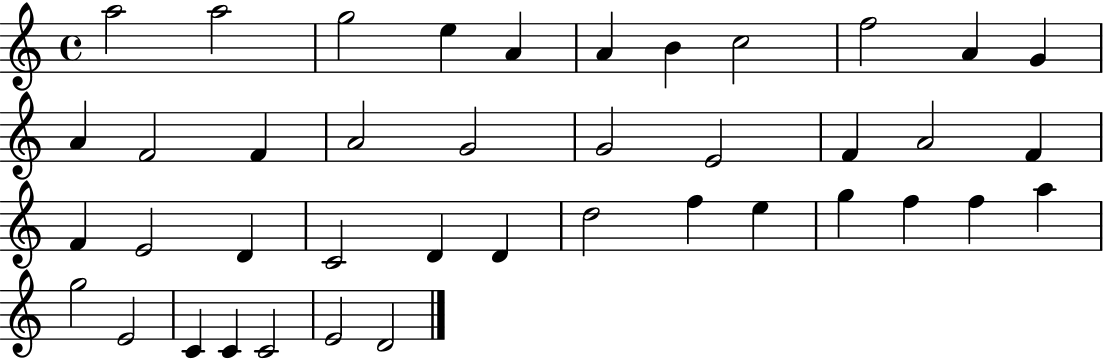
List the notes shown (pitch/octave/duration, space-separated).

A5/h A5/h G5/h E5/q A4/q A4/q B4/q C5/h F5/h A4/q G4/q A4/q F4/h F4/q A4/h G4/h G4/h E4/h F4/q A4/h F4/q F4/q E4/h D4/q C4/h D4/q D4/q D5/h F5/q E5/q G5/q F5/q F5/q A5/q G5/h E4/h C4/q C4/q C4/h E4/h D4/h